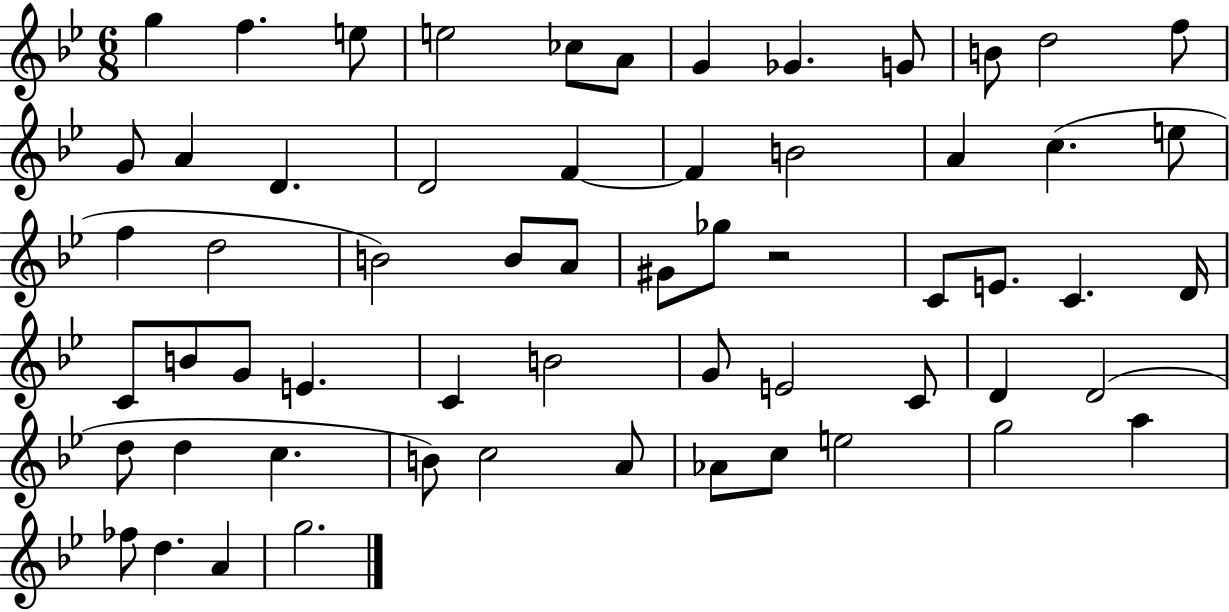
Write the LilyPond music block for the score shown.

{
  \clef treble
  \numericTimeSignature
  \time 6/8
  \key bes \major
  g''4 f''4. e''8 | e''2 ces''8 a'8 | g'4 ges'4. g'8 | b'8 d''2 f''8 | \break g'8 a'4 d'4. | d'2 f'4~ | f'4 b'2 | a'4 c''4.( e''8 | \break f''4 d''2 | b'2) b'8 a'8 | gis'8 ges''8 r2 | c'8 e'8. c'4. d'16 | \break c'8 b'8 g'8 e'4. | c'4 b'2 | g'8 e'2 c'8 | d'4 d'2( | \break d''8 d''4 c''4. | b'8) c''2 a'8 | aes'8 c''8 e''2 | g''2 a''4 | \break fes''8 d''4. a'4 | g''2. | \bar "|."
}